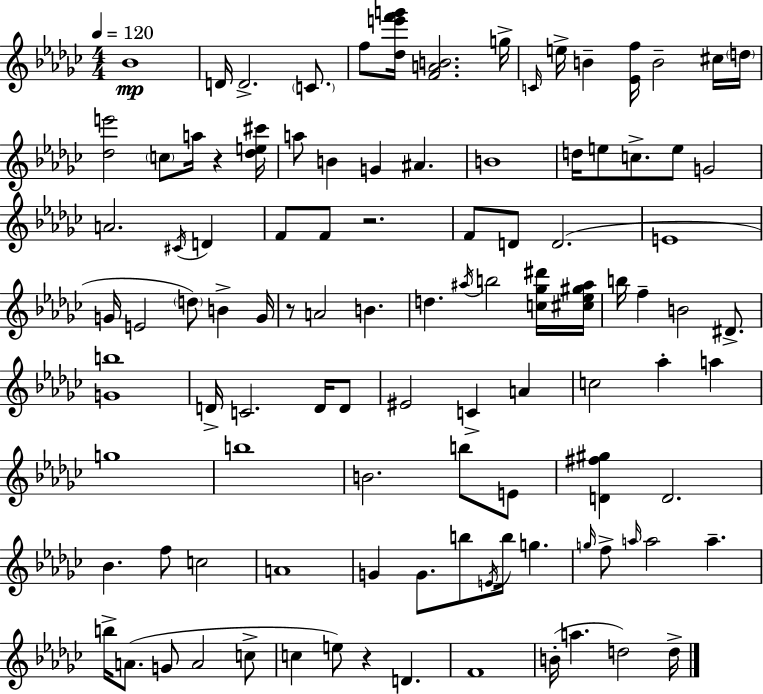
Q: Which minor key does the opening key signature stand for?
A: Eb minor